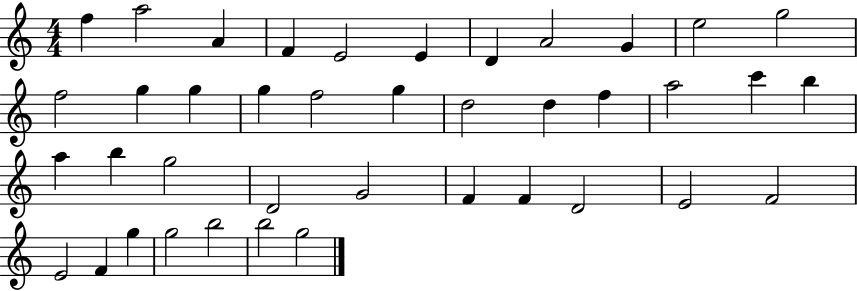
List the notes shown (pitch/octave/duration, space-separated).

F5/q A5/h A4/q F4/q E4/h E4/q D4/q A4/h G4/q E5/h G5/h F5/h G5/q G5/q G5/q F5/h G5/q D5/h D5/q F5/q A5/h C6/q B5/q A5/q B5/q G5/h D4/h G4/h F4/q F4/q D4/h E4/h F4/h E4/h F4/q G5/q G5/h B5/h B5/h G5/h